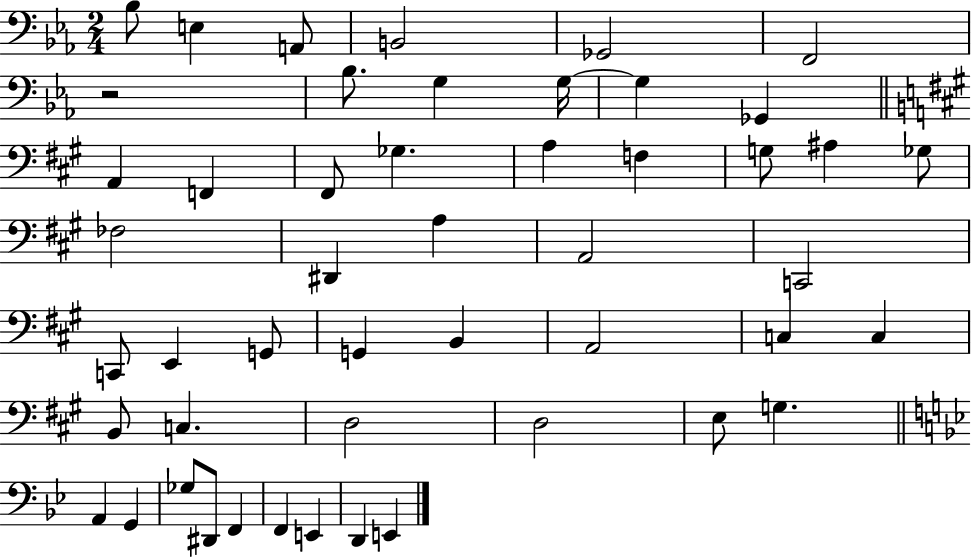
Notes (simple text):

Bb3/e E3/q A2/e B2/h Gb2/h F2/h R/h Bb3/e. G3/q G3/s G3/q Gb2/q A2/q F2/q F#2/e Gb3/q. A3/q F3/q G3/e A#3/q Gb3/e Fb3/h D#2/q A3/q A2/h C2/h C2/e E2/q G2/e G2/q B2/q A2/h C3/q C3/q B2/e C3/q. D3/h D3/h E3/e G3/q. A2/q G2/q Gb3/e D#2/e F2/q F2/q E2/q D2/q E2/q